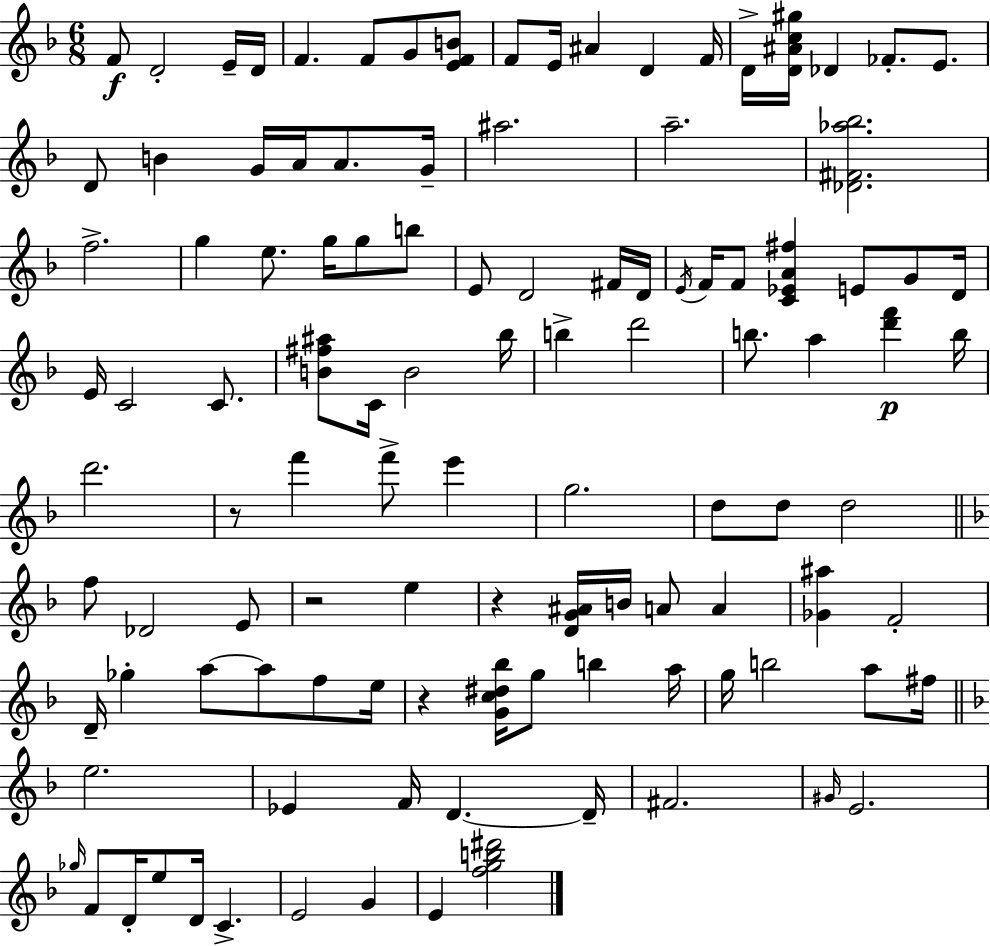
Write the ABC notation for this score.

X:1
T:
M:6/8
L:1/8
K:Dm
!f!F .D4 !tenuto!E/2 D/2 | F3 F G [EF=B] | F E/2 ^A2 D2 F/2 | !accent!D/2 [D^Ac^g]/2 _D2 ._F3/2 E3/2 |
D =B2 G/2 A/2 A3/2 !tenuto!G/2 | ^a6 | !tenuto!a6 | [_D^F_ab]6 |
!accent!f6 | g2 e3/2 g/2 g =b | E D4 ^F/2 D/2 | {/E/2} F/2 F [C_EA^f]2 =E G D/2 |
E/2 C4 C3/2 | [=B^f^a] C/2 =B4 _b/2 | !accent!=b2 d'4 | =b3/2 a2 !p![d'f']2 =b/2 |
d'6 | z f'2 !accent!f' e'2 | g6 | d d d4 ||
K:F
f _D4 E | z4 e2 | z2 [DG^A]/2 =B/2 =A =A2 | [_G^a]2 .F4 |
!tenuto!D/2 ._g2 a- a f e/2 | z2 [Gc^db]/2 g =b2 a/2 | g/2 =b4 a ^f/2 ||
K:Dm
e6 | _E2 F/2 D3- !tenuto!D/2 | ^F6 | {^G/2} E6 |
{_g/2} F .D/2 e D/2 !accent!C3 | E4 G2 | E2 [fg=b^d']4 |]